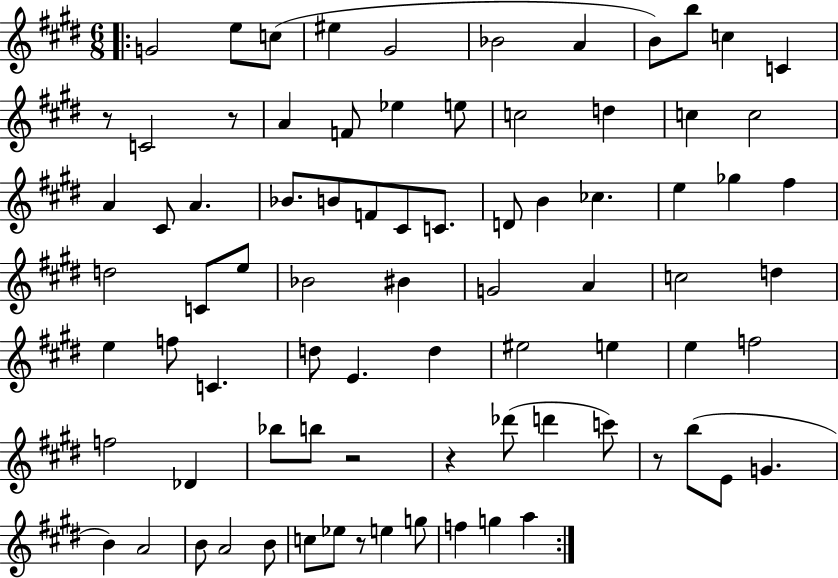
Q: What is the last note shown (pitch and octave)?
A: A5